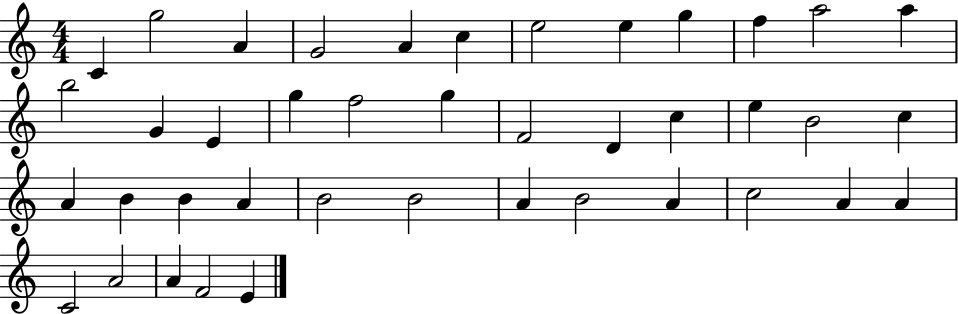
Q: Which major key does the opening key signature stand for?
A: C major